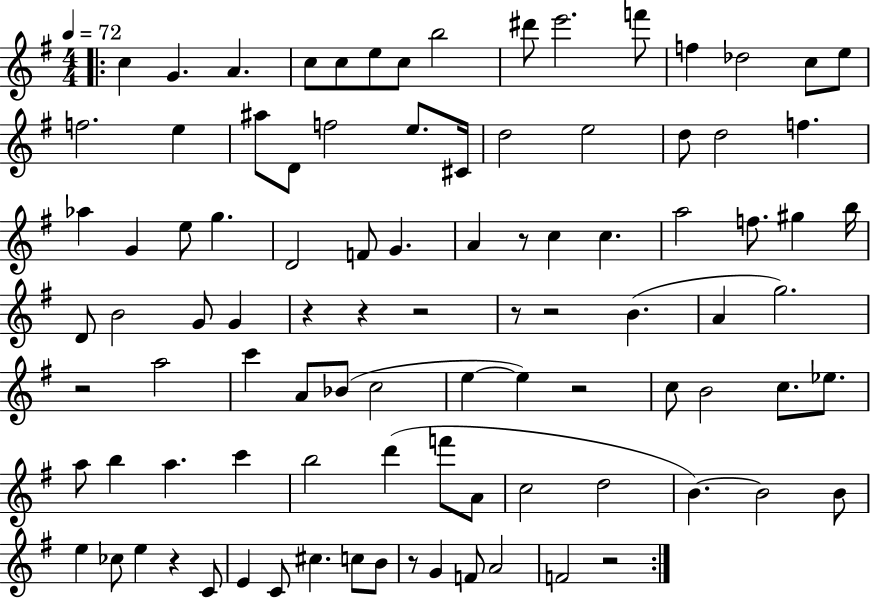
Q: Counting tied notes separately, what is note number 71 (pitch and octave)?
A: B4